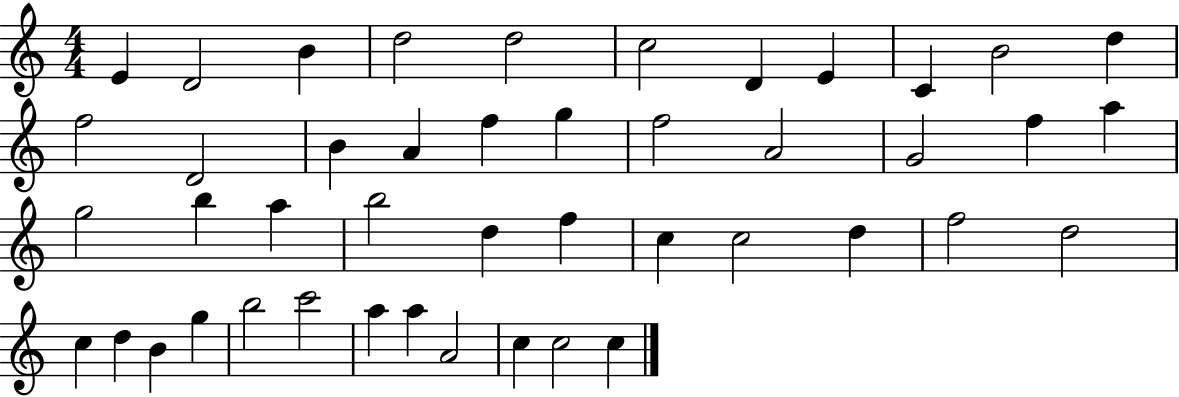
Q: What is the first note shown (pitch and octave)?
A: E4